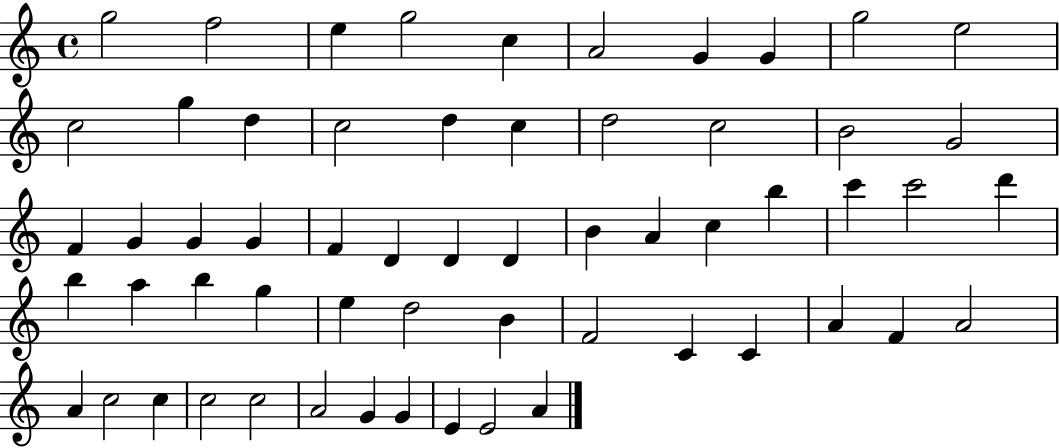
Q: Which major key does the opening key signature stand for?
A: C major